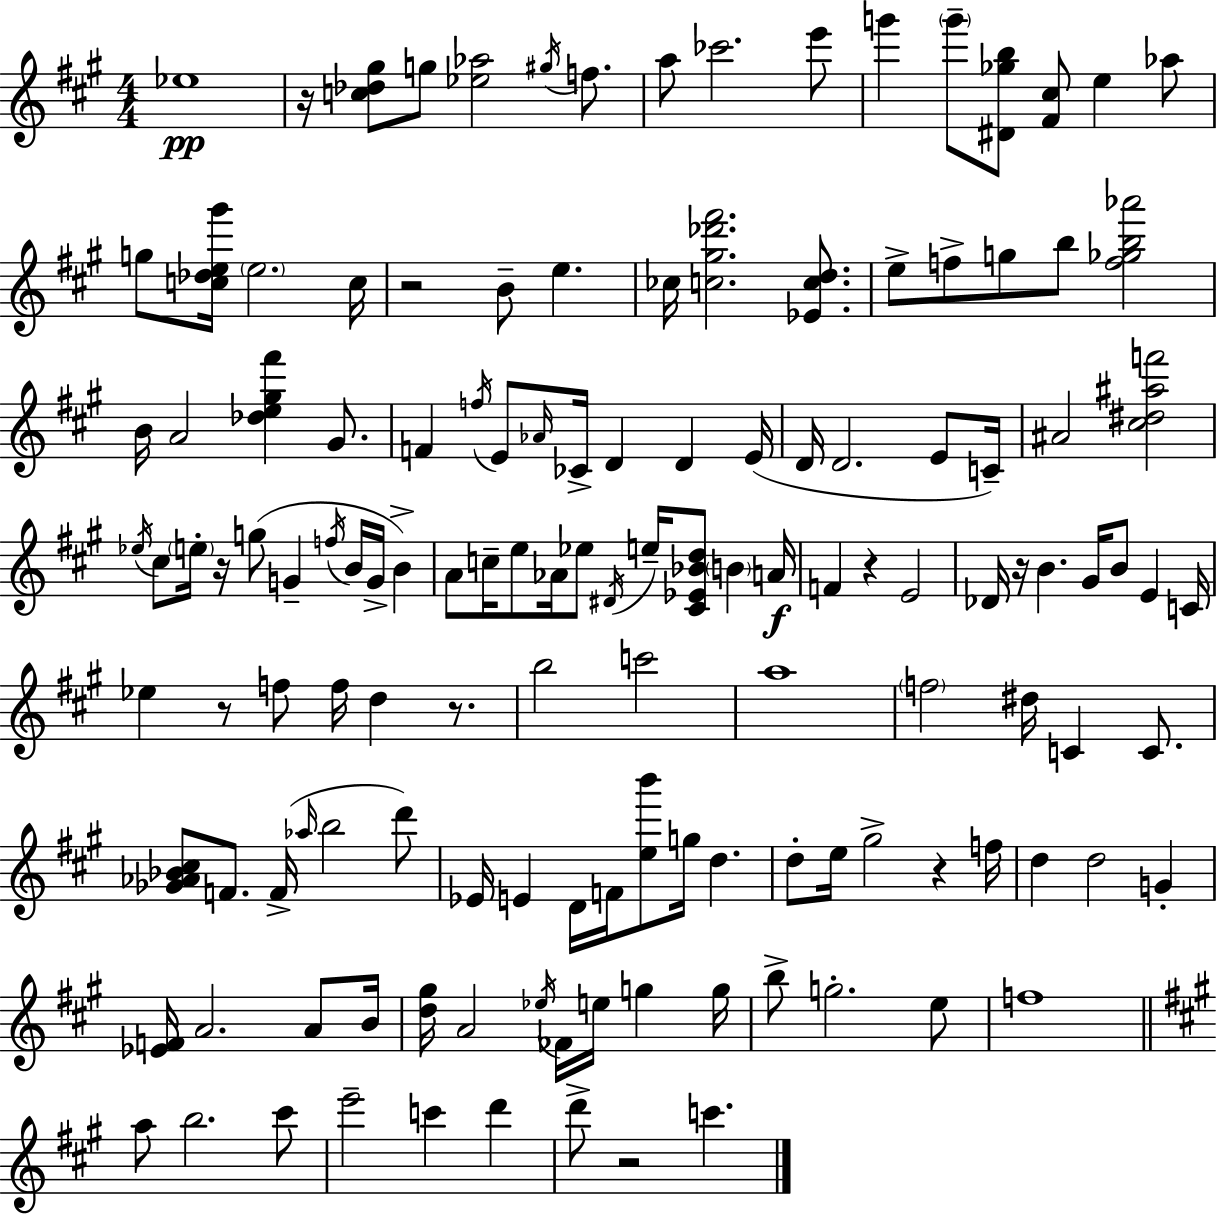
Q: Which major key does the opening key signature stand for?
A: A major